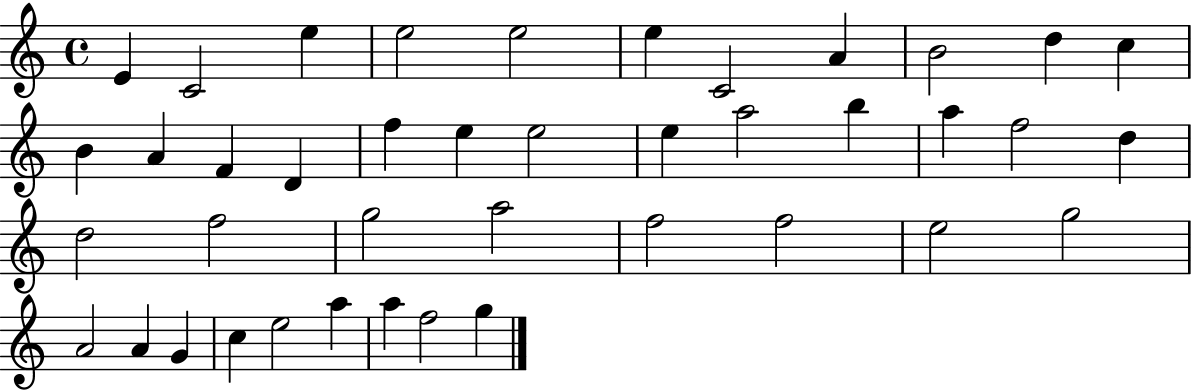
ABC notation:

X:1
T:
M:C
L:1/8
K:C
E2 C4 e2 | e4 e4 | e2 C4 A2 | B4 d2 c2 |
B2 A2 F2 D2 | f2 e2 e4 | e2 a4 b2 | a2 f4 d2 |
d4 f4 | g4 a4 | f4 f4 | e4 g4 |
A4 A2 G2 | c2 e4 a2 | a2 f4 g2 |]